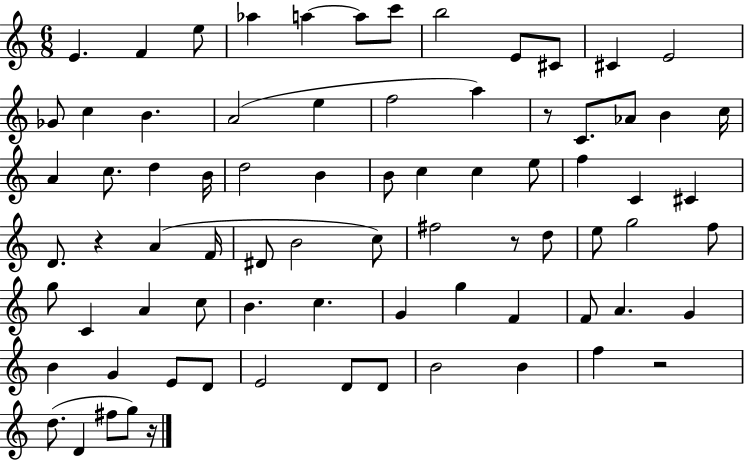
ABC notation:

X:1
T:
M:6/8
L:1/8
K:C
E3 F2 e | _a2 =a2- =a c' | b4 E ^C | ^C2 E4 |
_G c2 B3 | (A4 e2 | f4 a2) | z C3/2 _A B2 c/2 |
A2 c3/2 d2 B/2 | d4 B2 | B c2 c2 e | f2 C2 ^C2 |
D3/2 z2 (A2 F/2 | ^D B4 c) | ^f4 z d | e g4 f |
g C2 A2 c | B3 c3 | G2 g2 F2 | F A3 G2 |
B2 G2 E D | E4 D D | B4 B2 | f2 z4 |
(d3/2 D2 ^f g) z/2 |]